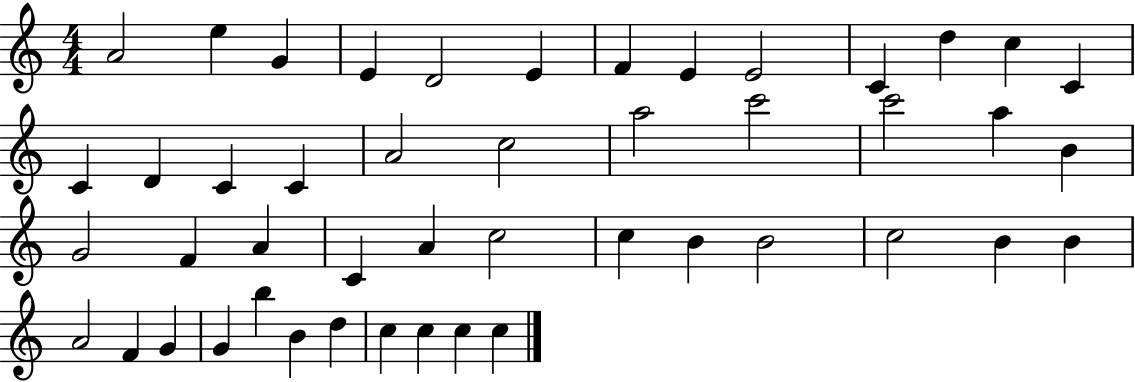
{
  \clef treble
  \numericTimeSignature
  \time 4/4
  \key c \major
  a'2 e''4 g'4 | e'4 d'2 e'4 | f'4 e'4 e'2 | c'4 d''4 c''4 c'4 | \break c'4 d'4 c'4 c'4 | a'2 c''2 | a''2 c'''2 | c'''2 a''4 b'4 | \break g'2 f'4 a'4 | c'4 a'4 c''2 | c''4 b'4 b'2 | c''2 b'4 b'4 | \break a'2 f'4 g'4 | g'4 b''4 b'4 d''4 | c''4 c''4 c''4 c''4 | \bar "|."
}